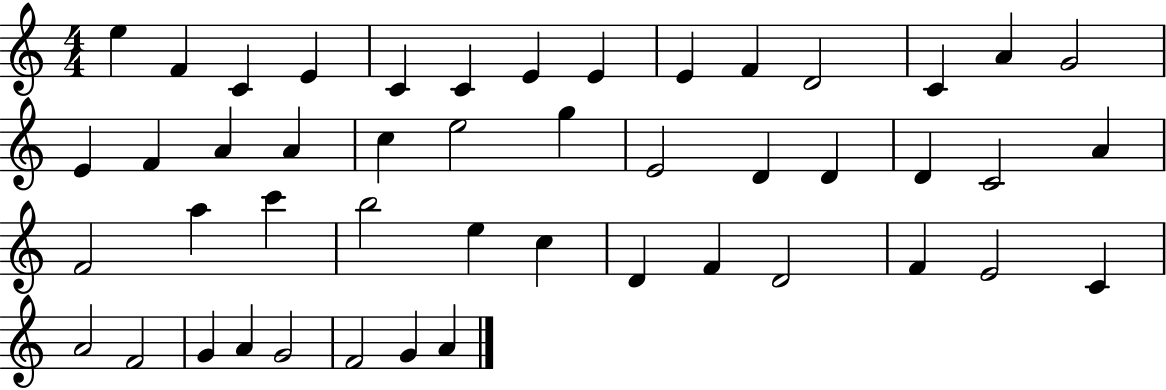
{
  \clef treble
  \numericTimeSignature
  \time 4/4
  \key c \major
  e''4 f'4 c'4 e'4 | c'4 c'4 e'4 e'4 | e'4 f'4 d'2 | c'4 a'4 g'2 | \break e'4 f'4 a'4 a'4 | c''4 e''2 g''4 | e'2 d'4 d'4 | d'4 c'2 a'4 | \break f'2 a''4 c'''4 | b''2 e''4 c''4 | d'4 f'4 d'2 | f'4 e'2 c'4 | \break a'2 f'2 | g'4 a'4 g'2 | f'2 g'4 a'4 | \bar "|."
}